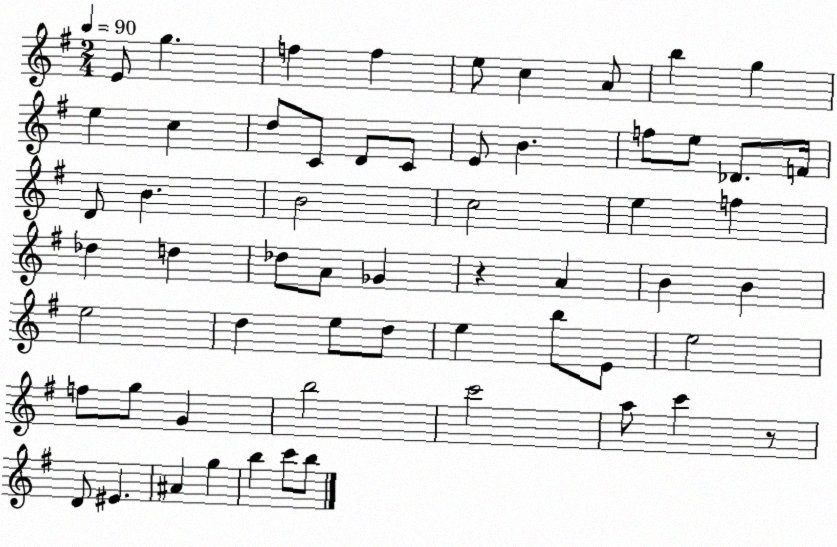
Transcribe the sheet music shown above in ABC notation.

X:1
T:
M:2/4
L:1/8
Q:1/4=90
K:G
E g3 | =f2 =f2 | e c2 A | b2 g2 |
e2 c2 | d C D C | E B3 | =f e _D3/2 =F/2 |
D B3 | B4 | c4 | e2 =f2 |
_d2 =d2 | _d A _G2 | z2 A2 | B2 B2 |
e4 | d2 e d | e2 b E | e4 |
=f g G2 | b4 | c'4 | a c'2 z |
D ^E3 | ^A2 g2 | b2 c' b |]